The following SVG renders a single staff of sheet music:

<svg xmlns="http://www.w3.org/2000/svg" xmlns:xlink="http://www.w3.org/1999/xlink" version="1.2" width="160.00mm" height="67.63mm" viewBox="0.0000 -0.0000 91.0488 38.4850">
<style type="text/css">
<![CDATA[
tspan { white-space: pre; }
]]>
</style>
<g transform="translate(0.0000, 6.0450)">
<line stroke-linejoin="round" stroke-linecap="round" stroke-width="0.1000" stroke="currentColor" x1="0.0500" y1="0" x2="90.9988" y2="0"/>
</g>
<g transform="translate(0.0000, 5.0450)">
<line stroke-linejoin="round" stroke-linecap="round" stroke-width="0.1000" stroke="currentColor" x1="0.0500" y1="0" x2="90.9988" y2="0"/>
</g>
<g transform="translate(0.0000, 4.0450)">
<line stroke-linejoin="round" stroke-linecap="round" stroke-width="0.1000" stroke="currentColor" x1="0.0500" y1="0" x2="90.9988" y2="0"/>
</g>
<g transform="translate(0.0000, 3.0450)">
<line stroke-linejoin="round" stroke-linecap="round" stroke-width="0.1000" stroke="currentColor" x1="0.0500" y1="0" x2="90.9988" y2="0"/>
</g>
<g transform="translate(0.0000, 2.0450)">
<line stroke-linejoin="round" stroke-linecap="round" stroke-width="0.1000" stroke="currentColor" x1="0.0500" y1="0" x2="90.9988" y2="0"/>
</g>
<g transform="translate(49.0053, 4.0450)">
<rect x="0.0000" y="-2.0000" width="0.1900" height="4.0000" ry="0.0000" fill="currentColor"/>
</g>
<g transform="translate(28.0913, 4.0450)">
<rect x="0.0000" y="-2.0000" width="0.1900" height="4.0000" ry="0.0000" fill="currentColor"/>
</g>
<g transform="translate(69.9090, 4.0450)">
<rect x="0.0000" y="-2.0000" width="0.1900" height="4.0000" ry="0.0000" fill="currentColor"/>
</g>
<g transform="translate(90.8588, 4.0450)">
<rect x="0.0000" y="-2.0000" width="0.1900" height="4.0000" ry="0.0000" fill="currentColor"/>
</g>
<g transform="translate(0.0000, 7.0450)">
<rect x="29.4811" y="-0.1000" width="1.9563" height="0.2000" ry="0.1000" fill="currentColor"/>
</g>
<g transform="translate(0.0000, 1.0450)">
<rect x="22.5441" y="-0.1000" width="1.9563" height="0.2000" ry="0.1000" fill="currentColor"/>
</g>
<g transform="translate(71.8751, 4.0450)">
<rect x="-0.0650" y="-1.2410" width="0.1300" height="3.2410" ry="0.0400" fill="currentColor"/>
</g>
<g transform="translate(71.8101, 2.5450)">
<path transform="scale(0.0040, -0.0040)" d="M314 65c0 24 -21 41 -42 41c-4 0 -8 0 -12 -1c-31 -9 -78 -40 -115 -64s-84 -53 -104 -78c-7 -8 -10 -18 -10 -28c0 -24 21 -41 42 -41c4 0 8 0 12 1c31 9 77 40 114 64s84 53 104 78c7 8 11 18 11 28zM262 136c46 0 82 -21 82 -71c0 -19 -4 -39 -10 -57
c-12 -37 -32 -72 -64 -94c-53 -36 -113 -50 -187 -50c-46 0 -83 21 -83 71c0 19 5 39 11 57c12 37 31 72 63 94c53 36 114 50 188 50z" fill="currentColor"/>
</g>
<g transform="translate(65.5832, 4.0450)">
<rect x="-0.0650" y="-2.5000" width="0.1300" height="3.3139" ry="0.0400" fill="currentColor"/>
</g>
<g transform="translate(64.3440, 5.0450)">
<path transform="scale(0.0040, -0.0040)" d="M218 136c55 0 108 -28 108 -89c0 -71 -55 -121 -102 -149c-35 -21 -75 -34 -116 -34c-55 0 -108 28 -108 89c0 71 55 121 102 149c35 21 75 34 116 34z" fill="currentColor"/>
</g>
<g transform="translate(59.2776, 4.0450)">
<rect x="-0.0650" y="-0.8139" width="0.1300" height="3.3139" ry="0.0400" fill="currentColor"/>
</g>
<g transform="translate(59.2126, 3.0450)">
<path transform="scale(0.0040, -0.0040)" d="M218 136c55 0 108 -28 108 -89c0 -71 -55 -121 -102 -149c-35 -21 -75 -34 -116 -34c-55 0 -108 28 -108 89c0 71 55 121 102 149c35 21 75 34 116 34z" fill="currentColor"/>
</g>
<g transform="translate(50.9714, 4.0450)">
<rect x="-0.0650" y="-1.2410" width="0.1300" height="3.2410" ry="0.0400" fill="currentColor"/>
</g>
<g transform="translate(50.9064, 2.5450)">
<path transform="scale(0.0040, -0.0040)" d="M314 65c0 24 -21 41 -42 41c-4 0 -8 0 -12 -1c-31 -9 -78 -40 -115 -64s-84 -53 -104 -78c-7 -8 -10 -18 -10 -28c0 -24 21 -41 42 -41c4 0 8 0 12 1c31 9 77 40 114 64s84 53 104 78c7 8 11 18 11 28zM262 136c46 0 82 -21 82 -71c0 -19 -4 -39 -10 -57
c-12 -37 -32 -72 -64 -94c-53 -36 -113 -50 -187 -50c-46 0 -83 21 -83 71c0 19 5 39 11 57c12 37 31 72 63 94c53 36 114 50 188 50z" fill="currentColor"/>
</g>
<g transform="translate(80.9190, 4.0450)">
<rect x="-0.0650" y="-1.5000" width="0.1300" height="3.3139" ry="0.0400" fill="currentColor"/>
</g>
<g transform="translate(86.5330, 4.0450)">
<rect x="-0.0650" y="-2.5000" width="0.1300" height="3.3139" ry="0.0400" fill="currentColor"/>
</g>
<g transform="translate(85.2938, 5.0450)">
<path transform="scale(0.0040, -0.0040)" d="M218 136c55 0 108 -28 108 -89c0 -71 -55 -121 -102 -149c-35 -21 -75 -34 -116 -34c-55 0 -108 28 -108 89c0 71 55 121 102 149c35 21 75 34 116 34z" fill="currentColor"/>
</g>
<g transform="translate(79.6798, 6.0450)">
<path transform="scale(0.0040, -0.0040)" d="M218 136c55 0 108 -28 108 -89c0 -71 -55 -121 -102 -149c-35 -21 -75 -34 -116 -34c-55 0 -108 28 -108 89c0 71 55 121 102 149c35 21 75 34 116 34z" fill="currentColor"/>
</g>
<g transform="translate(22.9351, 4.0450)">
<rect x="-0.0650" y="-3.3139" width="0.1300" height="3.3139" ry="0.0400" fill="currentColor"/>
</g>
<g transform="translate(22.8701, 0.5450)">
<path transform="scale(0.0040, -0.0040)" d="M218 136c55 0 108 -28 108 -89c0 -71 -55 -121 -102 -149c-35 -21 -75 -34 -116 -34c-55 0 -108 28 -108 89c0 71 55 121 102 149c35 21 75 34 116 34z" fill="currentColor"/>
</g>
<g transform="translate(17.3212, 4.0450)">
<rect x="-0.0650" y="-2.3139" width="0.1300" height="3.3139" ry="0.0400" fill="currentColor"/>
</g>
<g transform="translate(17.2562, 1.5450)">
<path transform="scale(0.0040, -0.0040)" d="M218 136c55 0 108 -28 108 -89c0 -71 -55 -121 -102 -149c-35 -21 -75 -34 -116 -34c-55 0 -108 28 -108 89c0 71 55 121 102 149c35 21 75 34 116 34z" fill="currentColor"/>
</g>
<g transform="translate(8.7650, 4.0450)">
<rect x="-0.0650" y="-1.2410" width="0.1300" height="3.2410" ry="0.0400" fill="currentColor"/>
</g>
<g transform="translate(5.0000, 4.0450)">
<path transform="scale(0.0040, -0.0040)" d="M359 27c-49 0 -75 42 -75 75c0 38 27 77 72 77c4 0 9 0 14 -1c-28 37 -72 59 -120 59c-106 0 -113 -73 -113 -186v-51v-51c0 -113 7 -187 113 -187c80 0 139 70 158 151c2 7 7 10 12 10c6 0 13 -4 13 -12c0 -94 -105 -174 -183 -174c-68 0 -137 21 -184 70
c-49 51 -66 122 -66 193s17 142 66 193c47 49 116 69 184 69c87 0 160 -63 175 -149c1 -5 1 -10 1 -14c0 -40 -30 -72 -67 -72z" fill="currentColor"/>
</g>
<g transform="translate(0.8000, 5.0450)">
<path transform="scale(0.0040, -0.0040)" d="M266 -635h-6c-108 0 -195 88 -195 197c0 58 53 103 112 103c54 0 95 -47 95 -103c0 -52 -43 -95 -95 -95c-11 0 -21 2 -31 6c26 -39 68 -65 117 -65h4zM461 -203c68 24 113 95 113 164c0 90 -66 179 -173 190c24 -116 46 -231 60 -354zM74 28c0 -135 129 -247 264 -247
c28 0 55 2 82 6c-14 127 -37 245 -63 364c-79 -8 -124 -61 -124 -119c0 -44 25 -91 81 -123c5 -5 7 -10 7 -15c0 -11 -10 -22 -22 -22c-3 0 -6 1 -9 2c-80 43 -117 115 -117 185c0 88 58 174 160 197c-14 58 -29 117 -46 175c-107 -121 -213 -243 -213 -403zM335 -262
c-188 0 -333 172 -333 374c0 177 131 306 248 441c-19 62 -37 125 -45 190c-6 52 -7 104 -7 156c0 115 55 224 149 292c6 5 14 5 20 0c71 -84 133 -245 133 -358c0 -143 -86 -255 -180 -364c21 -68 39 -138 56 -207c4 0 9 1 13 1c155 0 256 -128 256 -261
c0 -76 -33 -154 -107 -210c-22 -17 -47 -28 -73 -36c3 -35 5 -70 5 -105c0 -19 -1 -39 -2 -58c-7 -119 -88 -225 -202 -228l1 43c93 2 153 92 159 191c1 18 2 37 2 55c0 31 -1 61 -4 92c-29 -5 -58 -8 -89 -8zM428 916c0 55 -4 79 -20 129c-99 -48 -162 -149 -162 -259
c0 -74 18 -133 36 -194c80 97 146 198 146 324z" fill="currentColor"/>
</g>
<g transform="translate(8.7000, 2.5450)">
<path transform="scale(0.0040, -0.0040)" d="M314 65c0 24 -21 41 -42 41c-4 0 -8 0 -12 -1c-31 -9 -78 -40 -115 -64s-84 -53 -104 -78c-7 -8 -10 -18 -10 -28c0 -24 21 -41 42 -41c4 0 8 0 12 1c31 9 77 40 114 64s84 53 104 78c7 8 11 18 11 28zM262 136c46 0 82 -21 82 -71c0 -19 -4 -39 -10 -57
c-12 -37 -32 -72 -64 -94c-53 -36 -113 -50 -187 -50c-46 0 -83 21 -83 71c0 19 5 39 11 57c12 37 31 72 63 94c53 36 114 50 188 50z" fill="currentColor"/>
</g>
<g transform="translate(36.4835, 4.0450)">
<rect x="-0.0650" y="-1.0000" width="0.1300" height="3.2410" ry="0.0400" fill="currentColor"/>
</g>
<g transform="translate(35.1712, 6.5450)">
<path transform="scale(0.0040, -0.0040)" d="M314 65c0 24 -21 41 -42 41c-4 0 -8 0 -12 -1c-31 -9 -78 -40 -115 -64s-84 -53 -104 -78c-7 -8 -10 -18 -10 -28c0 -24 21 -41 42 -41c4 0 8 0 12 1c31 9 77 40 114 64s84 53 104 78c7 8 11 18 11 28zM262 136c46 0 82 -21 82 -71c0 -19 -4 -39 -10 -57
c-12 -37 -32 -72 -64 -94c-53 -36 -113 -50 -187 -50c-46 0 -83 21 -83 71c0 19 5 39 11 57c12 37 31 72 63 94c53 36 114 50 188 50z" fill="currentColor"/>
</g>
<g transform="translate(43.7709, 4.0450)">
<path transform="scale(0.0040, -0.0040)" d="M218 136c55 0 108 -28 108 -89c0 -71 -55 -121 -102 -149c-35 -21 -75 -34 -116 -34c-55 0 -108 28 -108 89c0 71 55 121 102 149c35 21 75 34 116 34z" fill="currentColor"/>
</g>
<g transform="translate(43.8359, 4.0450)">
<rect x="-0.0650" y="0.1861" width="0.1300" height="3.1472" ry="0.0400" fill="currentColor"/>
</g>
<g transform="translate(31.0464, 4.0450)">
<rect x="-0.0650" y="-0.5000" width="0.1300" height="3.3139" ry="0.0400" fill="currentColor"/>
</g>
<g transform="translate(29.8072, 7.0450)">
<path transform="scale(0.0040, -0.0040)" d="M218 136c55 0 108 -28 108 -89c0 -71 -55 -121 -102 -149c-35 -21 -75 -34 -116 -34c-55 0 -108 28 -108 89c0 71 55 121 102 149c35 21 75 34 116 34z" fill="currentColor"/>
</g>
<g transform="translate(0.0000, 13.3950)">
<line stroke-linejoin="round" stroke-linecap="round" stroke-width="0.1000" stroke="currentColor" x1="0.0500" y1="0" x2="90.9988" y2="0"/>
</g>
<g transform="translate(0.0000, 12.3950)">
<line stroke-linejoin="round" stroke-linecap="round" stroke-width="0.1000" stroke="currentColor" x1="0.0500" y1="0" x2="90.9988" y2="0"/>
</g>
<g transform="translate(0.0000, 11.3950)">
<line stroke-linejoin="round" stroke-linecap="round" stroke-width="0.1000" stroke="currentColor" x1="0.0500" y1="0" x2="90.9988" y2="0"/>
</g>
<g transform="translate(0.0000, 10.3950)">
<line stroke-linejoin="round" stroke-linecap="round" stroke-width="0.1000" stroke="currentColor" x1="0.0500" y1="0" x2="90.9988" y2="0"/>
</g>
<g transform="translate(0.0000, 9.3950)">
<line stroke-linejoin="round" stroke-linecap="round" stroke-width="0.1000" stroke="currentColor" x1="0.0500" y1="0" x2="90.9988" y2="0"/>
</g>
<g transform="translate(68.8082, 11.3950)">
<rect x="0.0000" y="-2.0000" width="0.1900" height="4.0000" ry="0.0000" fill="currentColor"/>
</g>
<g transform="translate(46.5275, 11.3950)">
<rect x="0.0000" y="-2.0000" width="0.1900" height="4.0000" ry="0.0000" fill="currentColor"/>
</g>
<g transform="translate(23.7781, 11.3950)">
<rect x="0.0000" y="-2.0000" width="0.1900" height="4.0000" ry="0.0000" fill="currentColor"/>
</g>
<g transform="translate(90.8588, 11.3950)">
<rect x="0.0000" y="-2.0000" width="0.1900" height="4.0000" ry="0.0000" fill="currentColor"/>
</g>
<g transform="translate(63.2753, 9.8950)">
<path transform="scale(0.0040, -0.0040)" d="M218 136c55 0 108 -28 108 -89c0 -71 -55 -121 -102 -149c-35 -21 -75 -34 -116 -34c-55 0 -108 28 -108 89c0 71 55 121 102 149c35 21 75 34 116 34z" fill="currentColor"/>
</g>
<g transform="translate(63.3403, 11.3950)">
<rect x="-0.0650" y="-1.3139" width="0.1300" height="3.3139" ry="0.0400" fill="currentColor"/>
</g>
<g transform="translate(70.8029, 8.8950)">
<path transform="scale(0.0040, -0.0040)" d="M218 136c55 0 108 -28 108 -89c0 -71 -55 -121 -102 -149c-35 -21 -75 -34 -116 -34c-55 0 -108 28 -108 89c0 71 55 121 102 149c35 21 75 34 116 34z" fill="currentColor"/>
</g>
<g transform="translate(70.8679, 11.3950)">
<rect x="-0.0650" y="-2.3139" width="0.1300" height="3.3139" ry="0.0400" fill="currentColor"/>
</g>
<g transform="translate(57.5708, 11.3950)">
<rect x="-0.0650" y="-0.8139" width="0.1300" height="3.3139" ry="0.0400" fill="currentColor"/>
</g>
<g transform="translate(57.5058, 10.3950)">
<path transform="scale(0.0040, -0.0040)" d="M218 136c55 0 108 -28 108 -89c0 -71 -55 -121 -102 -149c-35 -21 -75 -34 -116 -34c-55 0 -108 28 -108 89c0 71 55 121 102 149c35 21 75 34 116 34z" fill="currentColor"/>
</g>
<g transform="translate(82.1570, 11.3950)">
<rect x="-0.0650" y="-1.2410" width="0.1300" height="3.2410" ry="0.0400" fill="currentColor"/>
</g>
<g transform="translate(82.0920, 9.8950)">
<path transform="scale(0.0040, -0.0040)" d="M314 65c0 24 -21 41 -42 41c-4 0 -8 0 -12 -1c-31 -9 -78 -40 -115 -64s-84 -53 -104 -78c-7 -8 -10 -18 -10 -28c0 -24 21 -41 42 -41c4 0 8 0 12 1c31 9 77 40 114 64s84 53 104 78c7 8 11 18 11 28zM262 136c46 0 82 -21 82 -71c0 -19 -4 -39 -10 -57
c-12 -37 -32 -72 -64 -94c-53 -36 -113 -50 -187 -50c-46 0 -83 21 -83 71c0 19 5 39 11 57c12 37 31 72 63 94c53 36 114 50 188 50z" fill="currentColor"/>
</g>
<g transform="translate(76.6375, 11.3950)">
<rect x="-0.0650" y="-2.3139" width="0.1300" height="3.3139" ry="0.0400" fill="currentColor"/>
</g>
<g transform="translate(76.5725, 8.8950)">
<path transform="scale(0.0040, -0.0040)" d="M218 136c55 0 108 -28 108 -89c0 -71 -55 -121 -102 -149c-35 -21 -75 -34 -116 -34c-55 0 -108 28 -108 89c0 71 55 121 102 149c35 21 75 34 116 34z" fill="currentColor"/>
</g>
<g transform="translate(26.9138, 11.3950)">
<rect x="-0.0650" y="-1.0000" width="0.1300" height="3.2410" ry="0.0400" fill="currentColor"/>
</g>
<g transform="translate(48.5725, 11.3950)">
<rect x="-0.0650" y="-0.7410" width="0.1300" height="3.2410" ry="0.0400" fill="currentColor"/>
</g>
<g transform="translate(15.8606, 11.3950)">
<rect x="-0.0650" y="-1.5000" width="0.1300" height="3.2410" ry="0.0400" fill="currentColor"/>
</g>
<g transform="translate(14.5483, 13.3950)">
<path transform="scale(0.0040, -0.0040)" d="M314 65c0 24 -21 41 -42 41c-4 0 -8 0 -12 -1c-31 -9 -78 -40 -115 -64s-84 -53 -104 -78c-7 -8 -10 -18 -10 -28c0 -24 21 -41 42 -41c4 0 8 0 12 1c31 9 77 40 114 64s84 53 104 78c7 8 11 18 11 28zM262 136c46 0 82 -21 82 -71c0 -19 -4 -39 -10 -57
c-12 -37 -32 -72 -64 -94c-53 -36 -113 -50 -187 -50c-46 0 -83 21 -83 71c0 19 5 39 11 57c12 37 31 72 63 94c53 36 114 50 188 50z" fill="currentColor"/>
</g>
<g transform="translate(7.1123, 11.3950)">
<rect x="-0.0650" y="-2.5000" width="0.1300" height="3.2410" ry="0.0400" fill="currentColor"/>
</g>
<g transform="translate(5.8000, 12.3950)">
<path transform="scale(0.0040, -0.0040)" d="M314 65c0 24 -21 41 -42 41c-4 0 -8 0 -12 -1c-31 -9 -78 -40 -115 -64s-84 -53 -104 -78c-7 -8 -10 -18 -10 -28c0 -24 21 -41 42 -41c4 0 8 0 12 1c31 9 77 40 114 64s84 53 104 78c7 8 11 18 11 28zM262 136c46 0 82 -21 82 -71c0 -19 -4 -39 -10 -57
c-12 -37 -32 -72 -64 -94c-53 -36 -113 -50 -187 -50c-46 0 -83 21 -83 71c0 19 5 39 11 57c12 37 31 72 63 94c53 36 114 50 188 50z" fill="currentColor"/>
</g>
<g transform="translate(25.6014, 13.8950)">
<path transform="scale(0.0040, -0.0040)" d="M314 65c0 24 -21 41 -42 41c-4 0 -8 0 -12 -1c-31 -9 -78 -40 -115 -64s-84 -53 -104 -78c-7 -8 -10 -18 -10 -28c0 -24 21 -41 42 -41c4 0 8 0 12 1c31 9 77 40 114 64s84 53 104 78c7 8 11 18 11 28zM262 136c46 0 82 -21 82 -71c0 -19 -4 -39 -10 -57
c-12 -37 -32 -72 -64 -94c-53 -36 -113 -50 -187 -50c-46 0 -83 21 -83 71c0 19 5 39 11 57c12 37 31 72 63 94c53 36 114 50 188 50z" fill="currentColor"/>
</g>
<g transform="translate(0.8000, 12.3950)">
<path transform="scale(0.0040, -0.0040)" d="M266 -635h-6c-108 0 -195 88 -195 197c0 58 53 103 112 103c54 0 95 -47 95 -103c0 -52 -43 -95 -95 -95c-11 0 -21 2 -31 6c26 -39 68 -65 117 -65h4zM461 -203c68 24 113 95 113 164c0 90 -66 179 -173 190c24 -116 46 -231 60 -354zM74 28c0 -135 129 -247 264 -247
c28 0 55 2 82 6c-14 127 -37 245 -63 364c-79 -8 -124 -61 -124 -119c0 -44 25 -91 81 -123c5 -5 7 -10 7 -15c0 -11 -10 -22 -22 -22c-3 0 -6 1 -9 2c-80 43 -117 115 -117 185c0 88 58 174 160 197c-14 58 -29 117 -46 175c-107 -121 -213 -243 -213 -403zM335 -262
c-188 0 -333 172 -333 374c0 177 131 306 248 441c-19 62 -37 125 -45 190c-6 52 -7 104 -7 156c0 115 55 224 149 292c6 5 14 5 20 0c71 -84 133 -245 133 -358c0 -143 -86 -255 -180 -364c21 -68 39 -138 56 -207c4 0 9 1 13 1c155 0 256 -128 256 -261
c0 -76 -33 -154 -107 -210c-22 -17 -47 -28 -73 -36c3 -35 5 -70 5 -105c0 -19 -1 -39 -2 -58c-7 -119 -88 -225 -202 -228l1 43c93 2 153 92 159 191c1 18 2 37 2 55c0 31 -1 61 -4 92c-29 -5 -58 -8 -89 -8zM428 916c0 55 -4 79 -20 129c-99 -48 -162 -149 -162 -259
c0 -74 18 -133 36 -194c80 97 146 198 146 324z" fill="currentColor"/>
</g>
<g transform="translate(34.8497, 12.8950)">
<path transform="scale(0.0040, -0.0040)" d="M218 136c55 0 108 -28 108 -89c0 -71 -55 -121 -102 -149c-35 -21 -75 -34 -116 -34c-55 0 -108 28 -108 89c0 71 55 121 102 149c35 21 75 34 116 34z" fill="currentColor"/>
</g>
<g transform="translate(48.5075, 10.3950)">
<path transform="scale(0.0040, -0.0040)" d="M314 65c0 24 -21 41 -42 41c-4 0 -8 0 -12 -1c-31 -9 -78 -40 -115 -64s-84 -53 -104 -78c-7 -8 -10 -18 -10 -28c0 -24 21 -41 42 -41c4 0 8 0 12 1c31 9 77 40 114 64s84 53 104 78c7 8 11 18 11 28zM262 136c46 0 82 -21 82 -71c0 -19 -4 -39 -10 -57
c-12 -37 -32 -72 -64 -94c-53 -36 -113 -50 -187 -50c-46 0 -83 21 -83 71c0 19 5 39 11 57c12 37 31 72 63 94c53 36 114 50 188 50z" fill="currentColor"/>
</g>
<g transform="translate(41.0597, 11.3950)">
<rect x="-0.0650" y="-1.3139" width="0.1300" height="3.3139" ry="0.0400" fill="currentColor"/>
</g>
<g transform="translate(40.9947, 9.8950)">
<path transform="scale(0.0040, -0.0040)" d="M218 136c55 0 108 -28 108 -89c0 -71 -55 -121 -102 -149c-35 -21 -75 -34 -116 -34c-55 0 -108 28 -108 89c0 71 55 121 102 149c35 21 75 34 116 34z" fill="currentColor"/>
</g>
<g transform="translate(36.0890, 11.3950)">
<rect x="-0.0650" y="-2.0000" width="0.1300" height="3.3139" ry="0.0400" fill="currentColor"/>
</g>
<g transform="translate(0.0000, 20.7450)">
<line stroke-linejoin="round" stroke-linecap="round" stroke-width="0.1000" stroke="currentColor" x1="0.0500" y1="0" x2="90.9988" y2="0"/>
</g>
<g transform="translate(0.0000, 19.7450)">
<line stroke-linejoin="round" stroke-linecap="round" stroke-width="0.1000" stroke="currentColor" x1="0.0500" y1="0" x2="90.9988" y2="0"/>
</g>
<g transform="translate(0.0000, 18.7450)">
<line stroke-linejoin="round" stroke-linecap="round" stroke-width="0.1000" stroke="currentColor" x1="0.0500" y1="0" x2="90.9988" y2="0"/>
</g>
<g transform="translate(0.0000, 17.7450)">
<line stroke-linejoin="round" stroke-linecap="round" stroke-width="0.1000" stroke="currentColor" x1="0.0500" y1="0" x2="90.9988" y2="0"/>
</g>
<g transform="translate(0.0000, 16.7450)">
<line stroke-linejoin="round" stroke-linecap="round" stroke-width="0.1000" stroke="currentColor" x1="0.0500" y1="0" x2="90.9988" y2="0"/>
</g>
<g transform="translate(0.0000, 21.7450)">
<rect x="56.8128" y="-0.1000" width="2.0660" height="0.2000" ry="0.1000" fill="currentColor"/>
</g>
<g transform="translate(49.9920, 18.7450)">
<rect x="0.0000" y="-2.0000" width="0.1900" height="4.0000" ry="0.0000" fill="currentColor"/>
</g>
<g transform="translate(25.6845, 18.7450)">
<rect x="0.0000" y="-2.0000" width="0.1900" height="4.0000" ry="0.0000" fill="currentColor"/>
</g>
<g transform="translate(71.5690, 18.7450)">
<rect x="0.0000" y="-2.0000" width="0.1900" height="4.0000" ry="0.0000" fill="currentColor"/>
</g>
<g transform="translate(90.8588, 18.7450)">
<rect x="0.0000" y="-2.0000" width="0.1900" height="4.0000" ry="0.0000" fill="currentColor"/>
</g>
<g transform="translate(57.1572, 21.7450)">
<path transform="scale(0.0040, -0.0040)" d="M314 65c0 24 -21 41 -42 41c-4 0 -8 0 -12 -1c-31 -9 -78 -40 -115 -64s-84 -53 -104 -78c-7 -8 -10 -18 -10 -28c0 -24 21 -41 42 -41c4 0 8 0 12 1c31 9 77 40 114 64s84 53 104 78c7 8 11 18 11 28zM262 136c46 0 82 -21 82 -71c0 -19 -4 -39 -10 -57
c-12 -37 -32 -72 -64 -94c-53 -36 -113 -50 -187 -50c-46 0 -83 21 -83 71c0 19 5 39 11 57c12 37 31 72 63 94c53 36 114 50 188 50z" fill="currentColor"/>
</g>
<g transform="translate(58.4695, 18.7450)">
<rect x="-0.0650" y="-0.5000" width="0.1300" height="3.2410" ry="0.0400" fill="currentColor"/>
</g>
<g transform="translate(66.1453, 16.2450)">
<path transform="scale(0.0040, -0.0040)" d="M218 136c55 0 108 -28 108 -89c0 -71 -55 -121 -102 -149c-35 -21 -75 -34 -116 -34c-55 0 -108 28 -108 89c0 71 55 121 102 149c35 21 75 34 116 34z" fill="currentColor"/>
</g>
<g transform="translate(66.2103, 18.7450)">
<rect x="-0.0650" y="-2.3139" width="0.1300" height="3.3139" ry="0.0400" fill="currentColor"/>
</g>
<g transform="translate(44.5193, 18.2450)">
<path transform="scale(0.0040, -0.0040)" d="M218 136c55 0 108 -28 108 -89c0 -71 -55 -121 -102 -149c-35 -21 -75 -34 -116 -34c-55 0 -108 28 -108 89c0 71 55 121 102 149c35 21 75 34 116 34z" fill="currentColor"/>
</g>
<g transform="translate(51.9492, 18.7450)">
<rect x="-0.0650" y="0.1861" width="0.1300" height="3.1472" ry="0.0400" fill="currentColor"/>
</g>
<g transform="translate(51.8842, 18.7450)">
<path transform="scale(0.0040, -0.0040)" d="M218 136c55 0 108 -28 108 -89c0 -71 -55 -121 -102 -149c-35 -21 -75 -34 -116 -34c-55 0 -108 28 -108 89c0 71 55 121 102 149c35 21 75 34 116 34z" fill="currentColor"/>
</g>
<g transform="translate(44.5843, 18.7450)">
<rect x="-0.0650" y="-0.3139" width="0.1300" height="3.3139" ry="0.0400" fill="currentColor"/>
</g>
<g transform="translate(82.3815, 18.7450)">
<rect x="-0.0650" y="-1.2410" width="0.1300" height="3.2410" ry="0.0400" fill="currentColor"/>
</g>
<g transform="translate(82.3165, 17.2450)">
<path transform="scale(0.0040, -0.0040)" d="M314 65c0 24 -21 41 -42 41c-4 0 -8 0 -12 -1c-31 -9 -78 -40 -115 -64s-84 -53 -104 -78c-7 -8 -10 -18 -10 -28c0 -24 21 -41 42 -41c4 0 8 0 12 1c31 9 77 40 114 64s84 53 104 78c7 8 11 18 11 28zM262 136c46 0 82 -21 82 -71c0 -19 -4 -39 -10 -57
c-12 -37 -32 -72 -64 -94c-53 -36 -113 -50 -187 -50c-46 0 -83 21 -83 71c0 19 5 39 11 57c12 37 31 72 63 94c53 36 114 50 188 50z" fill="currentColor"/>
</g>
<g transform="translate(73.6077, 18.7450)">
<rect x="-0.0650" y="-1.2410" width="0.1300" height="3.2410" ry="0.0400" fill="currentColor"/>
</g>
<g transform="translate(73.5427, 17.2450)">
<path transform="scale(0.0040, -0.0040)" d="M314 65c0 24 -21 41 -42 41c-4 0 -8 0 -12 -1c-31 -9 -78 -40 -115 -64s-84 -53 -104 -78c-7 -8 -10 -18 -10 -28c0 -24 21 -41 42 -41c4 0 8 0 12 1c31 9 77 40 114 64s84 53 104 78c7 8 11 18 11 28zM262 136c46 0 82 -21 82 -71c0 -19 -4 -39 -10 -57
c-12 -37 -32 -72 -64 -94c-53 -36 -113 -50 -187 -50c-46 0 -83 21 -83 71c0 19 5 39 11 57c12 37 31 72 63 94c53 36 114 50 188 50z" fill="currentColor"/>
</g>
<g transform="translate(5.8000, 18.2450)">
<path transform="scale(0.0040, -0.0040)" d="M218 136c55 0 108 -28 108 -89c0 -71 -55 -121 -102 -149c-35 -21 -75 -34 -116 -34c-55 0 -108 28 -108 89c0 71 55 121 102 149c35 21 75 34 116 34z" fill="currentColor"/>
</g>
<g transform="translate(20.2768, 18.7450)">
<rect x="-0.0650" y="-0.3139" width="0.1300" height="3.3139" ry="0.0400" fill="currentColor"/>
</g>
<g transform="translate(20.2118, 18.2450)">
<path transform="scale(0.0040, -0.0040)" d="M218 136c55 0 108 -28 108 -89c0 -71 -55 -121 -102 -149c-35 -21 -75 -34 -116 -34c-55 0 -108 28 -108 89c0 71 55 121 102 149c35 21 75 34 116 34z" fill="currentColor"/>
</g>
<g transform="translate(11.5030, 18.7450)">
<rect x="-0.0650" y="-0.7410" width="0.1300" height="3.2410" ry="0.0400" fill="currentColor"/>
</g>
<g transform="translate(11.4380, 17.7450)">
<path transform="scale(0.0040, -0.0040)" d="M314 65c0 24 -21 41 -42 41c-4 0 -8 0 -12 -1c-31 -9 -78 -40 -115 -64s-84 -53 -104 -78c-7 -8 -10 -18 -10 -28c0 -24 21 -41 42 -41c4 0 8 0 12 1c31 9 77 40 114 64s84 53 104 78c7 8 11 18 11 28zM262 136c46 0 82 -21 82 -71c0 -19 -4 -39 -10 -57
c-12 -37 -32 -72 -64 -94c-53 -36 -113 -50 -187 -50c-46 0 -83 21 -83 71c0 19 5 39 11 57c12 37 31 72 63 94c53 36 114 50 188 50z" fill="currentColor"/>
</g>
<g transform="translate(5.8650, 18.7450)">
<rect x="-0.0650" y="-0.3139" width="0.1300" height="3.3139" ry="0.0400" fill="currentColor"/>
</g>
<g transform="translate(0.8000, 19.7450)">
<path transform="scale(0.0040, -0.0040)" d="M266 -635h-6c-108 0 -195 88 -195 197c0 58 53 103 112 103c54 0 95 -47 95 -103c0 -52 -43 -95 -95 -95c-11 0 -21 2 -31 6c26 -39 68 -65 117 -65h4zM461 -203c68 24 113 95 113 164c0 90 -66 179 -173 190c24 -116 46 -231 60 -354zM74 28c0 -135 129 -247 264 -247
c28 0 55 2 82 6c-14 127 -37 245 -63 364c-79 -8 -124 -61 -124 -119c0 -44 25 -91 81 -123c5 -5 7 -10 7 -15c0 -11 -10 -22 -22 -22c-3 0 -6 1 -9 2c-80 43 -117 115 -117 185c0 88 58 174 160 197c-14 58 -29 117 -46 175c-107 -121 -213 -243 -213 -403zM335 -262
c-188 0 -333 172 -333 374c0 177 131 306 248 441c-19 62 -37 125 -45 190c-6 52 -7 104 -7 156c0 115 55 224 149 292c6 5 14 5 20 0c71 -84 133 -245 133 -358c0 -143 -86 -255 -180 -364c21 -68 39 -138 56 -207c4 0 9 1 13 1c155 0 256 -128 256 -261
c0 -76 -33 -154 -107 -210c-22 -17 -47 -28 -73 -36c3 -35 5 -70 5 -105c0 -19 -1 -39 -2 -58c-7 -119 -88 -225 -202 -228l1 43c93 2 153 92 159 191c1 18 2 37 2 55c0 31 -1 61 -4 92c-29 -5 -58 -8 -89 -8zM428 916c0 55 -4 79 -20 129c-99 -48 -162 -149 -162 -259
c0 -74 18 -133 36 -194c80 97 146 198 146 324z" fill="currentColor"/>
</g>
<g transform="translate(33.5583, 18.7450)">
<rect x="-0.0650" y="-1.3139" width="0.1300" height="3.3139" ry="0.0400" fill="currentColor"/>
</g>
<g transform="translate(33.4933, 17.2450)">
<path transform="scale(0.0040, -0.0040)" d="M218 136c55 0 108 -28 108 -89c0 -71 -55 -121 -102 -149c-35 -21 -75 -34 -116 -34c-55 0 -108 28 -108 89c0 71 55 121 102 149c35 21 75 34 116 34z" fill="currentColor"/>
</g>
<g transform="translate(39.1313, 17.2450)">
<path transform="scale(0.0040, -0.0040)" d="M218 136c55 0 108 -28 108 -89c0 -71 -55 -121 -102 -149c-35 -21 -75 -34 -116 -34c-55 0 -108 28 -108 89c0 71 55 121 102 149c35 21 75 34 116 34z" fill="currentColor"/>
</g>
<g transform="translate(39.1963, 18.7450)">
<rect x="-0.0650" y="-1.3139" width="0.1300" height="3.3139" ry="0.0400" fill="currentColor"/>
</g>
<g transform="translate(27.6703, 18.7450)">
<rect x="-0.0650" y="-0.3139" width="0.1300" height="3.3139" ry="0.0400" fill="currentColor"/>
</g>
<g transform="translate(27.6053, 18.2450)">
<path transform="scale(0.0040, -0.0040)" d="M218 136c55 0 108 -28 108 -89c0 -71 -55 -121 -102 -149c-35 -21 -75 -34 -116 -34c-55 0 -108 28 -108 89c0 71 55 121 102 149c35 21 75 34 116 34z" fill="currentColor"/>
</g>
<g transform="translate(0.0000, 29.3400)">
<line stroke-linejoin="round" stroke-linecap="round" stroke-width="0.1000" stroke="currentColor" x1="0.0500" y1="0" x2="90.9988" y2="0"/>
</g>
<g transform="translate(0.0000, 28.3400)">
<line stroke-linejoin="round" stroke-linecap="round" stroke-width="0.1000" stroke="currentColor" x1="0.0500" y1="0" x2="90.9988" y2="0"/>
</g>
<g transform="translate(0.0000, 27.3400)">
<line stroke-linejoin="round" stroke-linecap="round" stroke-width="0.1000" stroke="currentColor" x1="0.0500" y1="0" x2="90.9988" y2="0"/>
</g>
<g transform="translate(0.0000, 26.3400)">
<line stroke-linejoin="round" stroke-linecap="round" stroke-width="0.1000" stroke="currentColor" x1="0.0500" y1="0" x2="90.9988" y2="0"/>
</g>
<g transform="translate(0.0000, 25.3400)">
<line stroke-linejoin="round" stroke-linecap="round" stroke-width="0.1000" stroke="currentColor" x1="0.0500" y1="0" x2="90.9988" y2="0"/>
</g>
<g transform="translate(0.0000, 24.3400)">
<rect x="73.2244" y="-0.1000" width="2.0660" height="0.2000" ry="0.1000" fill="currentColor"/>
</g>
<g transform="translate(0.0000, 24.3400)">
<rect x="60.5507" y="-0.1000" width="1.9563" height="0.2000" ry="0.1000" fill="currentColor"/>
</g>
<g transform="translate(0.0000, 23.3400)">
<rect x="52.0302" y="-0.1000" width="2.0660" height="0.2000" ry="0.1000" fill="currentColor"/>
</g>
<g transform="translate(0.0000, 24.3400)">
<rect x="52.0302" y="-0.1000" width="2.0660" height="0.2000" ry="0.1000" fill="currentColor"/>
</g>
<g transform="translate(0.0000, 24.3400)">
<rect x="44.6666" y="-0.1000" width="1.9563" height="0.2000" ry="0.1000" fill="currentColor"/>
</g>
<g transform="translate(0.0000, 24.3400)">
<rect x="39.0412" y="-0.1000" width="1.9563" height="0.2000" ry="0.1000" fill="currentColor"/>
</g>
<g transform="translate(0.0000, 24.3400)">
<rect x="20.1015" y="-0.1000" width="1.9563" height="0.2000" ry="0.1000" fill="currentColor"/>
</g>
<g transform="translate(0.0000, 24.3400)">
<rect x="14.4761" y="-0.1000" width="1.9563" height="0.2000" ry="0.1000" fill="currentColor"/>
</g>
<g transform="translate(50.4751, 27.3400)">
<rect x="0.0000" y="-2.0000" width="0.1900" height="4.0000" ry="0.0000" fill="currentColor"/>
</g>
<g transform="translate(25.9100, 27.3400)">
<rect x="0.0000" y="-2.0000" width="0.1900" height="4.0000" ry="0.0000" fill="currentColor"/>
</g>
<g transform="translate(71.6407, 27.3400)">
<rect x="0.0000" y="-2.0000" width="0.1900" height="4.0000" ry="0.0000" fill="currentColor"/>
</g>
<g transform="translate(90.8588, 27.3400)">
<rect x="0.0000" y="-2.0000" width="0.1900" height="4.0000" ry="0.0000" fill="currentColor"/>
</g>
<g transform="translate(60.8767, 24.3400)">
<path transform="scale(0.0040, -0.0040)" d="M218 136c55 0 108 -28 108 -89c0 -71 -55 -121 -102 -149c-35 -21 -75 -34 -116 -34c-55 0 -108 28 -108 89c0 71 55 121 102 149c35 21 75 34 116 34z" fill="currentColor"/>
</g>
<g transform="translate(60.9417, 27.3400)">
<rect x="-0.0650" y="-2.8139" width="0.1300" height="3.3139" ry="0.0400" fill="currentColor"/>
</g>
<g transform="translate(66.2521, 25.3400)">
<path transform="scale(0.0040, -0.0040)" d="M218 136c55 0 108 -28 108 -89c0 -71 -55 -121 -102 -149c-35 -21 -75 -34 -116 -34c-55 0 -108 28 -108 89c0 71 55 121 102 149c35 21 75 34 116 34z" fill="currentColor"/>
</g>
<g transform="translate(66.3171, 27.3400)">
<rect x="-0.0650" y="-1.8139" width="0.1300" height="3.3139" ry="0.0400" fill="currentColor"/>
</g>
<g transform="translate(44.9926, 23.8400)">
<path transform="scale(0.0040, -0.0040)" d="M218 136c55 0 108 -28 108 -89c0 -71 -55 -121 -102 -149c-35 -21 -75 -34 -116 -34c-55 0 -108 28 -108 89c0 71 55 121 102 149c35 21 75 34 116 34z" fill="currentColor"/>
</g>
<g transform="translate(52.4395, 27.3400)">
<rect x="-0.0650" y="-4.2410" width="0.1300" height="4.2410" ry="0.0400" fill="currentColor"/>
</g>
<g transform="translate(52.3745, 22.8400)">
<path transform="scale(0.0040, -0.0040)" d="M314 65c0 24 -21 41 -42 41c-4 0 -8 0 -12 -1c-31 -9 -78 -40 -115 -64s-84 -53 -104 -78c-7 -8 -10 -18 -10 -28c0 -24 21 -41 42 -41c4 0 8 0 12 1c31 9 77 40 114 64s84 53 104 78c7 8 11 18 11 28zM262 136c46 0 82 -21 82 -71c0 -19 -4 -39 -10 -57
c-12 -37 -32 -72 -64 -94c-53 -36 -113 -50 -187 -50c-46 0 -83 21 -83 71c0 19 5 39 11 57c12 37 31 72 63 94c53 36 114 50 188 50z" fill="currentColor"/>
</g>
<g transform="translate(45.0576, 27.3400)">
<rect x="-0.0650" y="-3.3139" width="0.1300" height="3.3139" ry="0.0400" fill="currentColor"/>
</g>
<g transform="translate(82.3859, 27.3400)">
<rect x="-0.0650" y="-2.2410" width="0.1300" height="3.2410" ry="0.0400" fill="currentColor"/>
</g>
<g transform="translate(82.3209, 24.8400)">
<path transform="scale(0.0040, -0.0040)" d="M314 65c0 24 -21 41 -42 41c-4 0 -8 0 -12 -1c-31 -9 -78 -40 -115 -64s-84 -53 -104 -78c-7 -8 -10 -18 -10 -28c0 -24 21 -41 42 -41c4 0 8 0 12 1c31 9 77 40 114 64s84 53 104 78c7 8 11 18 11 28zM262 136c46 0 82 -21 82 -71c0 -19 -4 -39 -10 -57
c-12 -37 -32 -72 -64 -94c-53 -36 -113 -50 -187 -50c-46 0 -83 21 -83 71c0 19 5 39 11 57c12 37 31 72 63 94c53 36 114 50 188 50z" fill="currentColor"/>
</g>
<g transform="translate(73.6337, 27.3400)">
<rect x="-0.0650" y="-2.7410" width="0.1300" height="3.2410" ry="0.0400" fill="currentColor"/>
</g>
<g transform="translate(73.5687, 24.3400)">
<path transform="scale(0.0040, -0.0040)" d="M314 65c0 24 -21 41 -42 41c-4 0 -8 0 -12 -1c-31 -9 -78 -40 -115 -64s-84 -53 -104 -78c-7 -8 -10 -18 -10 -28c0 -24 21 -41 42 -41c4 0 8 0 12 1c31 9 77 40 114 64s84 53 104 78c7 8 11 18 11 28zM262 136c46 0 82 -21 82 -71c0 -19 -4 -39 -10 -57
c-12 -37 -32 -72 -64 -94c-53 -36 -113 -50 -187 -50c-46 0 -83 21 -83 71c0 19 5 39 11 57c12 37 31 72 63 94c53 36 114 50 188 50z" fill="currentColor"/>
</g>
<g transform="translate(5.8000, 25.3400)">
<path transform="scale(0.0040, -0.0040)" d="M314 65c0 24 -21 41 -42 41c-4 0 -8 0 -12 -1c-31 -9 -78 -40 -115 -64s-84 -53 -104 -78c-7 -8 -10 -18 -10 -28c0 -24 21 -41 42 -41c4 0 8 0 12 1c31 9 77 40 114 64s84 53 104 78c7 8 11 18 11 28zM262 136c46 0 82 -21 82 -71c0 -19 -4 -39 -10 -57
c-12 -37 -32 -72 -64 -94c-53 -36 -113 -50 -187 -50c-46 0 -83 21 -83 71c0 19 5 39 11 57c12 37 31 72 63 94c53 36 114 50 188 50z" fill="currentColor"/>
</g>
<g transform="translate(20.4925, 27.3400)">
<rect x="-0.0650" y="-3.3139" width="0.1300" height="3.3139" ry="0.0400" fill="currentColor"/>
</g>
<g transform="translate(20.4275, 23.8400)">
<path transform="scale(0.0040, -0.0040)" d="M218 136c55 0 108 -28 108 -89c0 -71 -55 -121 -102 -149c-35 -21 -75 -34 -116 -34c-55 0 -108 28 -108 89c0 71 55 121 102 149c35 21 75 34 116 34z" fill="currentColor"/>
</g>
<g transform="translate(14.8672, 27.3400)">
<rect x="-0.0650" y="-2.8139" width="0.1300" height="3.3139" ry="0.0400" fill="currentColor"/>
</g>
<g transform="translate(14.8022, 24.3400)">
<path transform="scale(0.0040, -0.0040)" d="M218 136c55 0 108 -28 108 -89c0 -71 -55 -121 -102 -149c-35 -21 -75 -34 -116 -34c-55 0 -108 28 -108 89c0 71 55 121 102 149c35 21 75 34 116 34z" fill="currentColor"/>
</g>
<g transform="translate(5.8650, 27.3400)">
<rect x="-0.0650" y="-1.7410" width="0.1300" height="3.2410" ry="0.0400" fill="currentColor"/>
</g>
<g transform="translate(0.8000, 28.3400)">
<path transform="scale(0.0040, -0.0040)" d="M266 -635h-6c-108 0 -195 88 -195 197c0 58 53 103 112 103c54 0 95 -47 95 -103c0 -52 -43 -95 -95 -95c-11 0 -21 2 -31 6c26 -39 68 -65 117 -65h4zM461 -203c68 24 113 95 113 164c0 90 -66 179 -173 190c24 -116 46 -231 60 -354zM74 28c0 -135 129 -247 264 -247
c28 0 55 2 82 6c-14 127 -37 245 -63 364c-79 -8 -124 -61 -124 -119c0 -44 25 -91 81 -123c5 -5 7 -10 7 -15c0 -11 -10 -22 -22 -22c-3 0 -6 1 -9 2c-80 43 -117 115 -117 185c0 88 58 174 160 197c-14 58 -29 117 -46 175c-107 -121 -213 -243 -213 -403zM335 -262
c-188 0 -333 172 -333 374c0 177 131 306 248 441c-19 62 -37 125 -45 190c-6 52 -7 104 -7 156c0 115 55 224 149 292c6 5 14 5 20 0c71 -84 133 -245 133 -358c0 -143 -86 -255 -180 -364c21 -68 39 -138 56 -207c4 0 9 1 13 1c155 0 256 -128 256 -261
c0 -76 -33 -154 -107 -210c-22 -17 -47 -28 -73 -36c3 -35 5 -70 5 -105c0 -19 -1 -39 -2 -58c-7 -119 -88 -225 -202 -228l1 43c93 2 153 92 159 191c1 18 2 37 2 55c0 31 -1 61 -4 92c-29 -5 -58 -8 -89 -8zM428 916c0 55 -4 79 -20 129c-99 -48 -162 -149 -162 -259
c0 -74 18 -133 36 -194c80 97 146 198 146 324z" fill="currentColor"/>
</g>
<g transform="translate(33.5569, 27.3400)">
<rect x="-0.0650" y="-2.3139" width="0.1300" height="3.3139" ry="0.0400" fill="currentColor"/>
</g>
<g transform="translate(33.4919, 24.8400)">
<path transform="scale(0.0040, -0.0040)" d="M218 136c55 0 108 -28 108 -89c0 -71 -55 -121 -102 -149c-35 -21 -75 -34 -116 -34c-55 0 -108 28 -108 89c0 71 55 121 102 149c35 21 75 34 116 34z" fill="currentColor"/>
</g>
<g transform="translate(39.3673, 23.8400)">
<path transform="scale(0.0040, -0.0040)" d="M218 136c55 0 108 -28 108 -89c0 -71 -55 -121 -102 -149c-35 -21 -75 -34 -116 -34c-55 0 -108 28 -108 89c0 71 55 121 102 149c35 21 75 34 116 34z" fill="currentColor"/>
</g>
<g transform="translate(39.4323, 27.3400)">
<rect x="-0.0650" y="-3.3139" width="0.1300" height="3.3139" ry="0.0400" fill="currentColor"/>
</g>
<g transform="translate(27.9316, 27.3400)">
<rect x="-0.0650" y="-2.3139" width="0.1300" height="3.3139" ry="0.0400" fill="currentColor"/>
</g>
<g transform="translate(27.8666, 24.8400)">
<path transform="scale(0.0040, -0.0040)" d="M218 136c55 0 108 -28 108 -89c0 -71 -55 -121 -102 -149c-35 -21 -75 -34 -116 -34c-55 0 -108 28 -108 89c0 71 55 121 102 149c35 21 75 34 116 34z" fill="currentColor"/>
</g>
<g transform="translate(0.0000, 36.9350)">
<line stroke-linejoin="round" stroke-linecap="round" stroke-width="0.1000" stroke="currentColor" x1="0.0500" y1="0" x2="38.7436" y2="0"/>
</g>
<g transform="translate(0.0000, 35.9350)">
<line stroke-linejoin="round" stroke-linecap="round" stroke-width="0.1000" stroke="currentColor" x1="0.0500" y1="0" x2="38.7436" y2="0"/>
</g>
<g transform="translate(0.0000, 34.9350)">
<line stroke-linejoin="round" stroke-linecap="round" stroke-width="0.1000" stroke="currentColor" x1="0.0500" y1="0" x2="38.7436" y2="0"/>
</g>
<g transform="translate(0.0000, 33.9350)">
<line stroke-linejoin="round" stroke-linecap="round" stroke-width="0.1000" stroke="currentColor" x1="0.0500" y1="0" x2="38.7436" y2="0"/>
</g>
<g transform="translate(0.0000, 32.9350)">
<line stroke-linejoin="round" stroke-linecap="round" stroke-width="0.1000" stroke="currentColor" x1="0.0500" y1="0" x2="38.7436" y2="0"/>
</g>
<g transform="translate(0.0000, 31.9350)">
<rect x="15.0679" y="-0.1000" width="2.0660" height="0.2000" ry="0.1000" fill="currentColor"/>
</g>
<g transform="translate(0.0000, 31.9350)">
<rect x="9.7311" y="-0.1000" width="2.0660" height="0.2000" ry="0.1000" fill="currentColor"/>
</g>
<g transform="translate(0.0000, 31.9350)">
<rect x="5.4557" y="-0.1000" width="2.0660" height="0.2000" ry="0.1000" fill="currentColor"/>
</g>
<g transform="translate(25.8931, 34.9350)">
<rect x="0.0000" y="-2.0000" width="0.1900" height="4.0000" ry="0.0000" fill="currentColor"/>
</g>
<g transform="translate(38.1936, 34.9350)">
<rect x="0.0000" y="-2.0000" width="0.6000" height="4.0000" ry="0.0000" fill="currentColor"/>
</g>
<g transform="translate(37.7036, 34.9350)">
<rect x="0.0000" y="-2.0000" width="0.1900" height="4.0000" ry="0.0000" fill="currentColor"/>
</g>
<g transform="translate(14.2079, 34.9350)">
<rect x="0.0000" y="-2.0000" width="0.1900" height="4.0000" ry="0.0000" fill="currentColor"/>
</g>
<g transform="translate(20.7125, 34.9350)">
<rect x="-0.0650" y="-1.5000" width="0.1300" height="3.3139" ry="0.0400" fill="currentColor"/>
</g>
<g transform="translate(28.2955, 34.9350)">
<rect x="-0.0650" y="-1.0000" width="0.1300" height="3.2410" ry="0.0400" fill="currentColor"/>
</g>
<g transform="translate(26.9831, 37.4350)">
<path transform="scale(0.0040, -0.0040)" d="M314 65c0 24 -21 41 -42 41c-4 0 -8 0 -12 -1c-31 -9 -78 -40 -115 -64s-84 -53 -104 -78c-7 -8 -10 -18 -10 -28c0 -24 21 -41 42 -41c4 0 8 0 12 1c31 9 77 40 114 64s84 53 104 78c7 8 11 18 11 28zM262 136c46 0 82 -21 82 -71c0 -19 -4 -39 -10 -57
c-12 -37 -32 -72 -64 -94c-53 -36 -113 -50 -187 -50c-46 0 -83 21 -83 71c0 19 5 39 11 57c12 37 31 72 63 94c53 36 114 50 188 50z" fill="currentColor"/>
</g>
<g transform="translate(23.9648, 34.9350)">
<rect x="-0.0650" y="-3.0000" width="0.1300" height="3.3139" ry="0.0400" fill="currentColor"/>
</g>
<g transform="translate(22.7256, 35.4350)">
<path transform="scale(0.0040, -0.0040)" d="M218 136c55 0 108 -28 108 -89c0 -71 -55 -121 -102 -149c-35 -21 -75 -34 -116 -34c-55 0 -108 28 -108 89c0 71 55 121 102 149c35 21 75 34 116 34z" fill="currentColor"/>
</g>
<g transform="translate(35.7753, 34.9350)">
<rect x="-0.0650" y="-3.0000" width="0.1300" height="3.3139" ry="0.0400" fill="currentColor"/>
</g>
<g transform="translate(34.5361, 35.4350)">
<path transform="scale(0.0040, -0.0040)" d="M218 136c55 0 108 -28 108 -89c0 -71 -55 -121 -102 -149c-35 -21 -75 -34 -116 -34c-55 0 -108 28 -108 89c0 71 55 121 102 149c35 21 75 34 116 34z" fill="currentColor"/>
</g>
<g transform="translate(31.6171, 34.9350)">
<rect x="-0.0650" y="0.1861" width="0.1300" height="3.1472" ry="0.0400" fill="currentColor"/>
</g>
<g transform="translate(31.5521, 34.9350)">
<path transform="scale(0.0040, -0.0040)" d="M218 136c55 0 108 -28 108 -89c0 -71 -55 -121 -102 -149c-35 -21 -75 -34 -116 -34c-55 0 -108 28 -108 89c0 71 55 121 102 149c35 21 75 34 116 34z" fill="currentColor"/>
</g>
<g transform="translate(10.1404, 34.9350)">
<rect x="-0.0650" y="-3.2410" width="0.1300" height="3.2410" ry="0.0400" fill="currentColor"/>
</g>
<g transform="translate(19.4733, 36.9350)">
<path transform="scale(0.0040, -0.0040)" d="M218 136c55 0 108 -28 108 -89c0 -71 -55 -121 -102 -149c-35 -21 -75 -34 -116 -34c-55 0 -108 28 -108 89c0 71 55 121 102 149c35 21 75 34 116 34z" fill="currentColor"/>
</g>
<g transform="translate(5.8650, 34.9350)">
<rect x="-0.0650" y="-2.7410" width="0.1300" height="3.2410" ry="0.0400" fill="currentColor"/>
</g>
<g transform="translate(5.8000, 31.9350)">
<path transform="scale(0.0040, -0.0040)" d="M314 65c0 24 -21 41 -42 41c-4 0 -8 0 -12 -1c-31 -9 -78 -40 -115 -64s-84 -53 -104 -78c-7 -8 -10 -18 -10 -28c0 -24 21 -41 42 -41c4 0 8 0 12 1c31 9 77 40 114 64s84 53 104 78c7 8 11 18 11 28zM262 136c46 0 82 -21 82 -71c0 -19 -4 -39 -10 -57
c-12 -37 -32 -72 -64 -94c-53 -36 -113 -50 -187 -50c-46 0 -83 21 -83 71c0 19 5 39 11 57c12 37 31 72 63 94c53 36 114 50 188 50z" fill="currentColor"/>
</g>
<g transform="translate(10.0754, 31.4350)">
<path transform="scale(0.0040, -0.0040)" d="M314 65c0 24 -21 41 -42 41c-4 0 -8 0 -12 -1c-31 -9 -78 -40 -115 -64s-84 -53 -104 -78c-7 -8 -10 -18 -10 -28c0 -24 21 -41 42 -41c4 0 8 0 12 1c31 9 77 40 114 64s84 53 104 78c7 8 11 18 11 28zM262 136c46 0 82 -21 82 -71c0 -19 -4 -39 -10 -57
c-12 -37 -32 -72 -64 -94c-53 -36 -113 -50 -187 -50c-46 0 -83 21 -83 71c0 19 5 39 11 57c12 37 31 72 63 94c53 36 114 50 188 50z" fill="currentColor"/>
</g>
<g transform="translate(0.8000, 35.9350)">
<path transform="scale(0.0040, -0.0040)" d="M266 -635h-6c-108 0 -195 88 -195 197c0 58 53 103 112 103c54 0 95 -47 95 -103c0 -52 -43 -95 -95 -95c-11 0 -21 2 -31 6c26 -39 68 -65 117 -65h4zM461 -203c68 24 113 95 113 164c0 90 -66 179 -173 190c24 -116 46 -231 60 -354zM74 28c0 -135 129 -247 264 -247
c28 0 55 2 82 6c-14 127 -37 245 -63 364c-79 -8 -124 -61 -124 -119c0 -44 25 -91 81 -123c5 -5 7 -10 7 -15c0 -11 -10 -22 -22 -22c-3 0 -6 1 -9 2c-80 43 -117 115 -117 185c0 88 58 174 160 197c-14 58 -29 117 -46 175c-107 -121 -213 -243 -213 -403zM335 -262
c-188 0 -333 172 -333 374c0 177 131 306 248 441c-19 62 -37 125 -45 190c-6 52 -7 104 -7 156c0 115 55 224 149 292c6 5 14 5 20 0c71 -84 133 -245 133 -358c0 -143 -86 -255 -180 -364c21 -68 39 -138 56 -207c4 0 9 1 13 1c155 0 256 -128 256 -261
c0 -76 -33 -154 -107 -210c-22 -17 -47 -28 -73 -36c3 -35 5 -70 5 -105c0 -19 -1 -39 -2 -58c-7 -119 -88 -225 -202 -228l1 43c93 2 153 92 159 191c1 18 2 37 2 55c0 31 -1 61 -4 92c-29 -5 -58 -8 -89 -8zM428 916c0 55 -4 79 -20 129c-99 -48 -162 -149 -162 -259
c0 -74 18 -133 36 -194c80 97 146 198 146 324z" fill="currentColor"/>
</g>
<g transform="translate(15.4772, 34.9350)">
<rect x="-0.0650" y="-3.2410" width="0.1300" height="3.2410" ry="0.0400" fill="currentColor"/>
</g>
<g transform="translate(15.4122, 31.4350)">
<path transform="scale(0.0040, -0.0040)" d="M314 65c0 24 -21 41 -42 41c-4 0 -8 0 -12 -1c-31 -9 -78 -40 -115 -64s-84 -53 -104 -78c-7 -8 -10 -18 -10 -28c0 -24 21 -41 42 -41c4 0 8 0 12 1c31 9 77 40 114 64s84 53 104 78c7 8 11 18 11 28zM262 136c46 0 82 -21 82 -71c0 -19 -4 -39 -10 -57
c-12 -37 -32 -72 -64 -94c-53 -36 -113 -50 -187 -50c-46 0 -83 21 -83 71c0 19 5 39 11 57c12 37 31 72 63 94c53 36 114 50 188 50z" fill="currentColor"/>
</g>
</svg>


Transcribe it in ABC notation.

X:1
T:
M:C
L:1/8
K:C
e4 g2 b2 | C2 D4 B2 | e4 d2 G2 | e4 E2 G2 |
G4 E4 | D4 F2 e2 | d4 d2 e2 | g2 g2 e4 |
c2 d4 c2 | c2 e2 e2 c2 | B2 C4 g2 | e4 e4 |
f4 a2 b2 | g2 g2 b2 b2 | d'4 a2 f2 | a4 g4 |
a4 b4 | b4 E2 A2 | D4 B2 A2 |]